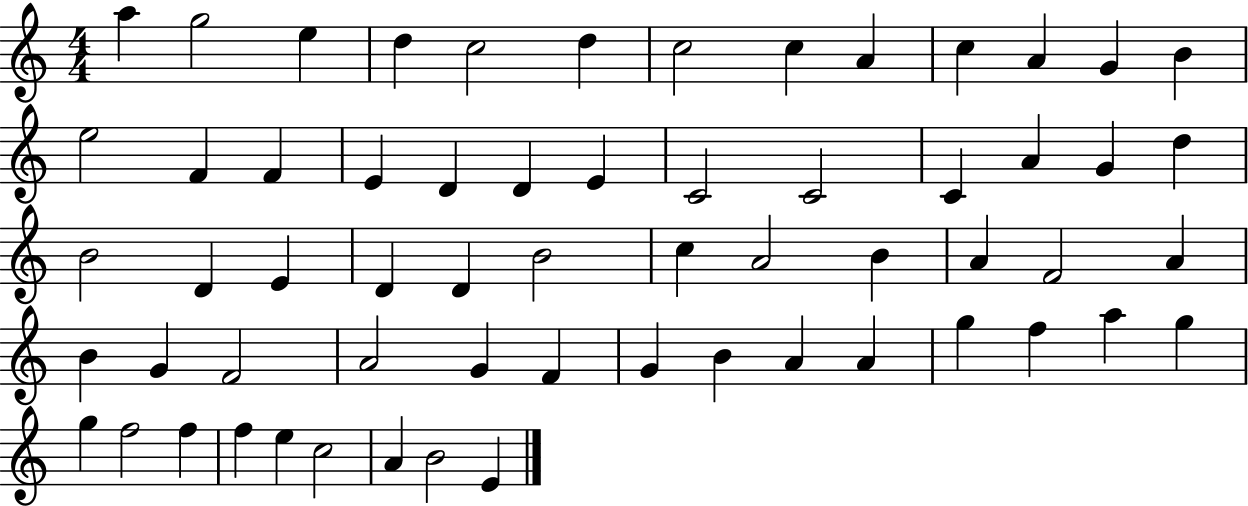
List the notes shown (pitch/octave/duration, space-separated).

A5/q G5/h E5/q D5/q C5/h D5/q C5/h C5/q A4/q C5/q A4/q G4/q B4/q E5/h F4/q F4/q E4/q D4/q D4/q E4/q C4/h C4/h C4/q A4/q G4/q D5/q B4/h D4/q E4/q D4/q D4/q B4/h C5/q A4/h B4/q A4/q F4/h A4/q B4/q G4/q F4/h A4/h G4/q F4/q G4/q B4/q A4/q A4/q G5/q F5/q A5/q G5/q G5/q F5/h F5/q F5/q E5/q C5/h A4/q B4/h E4/q